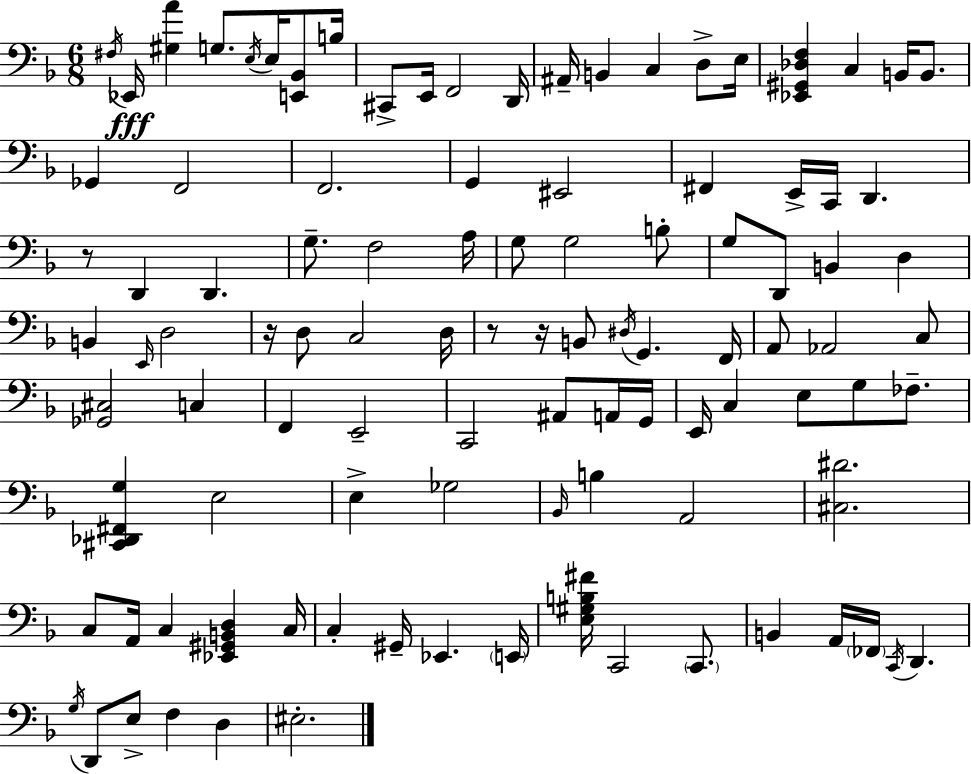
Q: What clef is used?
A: bass